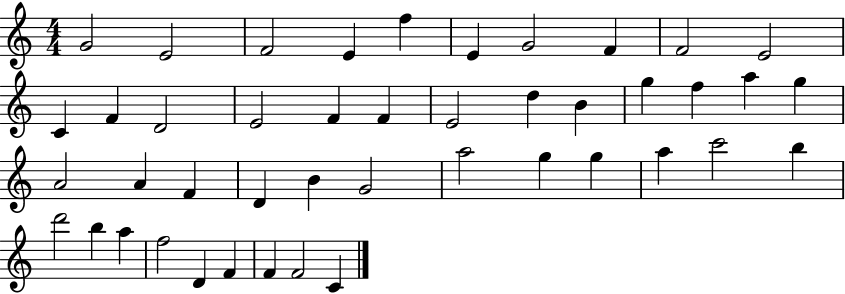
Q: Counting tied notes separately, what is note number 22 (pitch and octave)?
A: A5